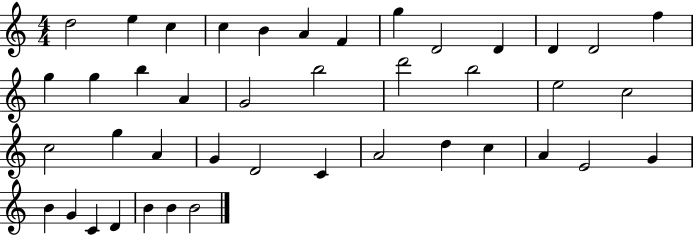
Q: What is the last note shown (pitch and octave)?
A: B4